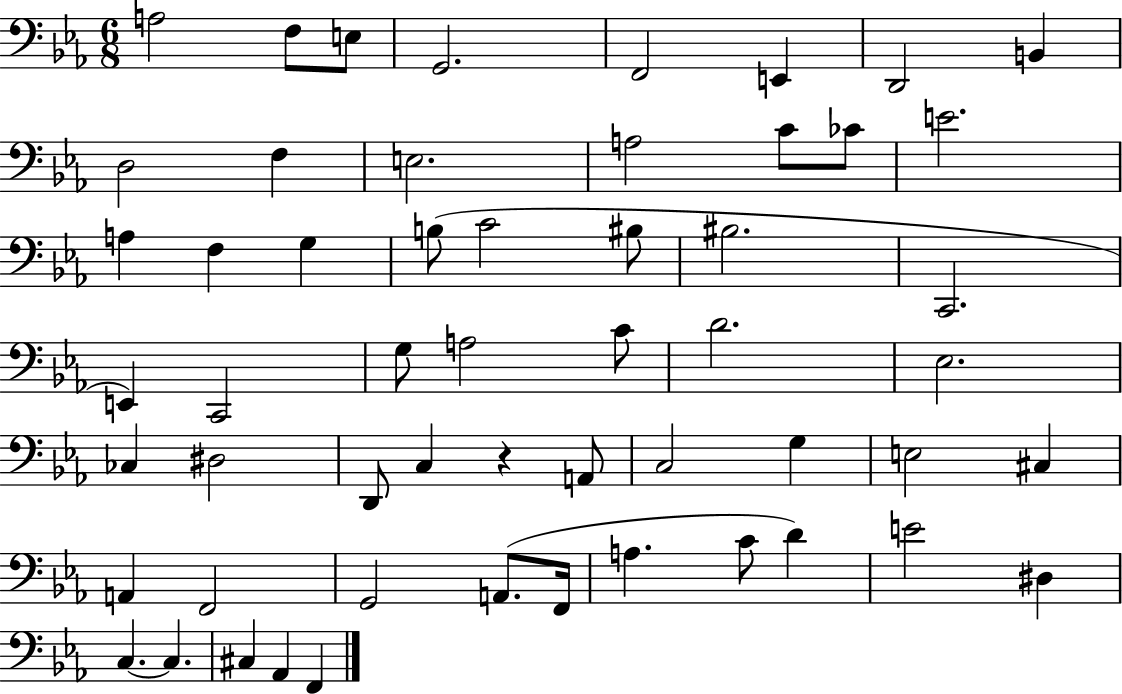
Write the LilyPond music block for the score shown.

{
  \clef bass
  \numericTimeSignature
  \time 6/8
  \key ees \major
  a2 f8 e8 | g,2. | f,2 e,4 | d,2 b,4 | \break d2 f4 | e2. | a2 c'8 ces'8 | e'2. | \break a4 f4 g4 | b8( c'2 bis8 | bis2. | c,2. | \break e,4) c,2 | g8 a2 c'8 | d'2. | ees2. | \break ces4 dis2 | d,8 c4 r4 a,8 | c2 g4 | e2 cis4 | \break a,4 f,2 | g,2 a,8.( f,16 | a4. c'8 d'4) | e'2 dis4 | \break c4.~ c4. | cis4 aes,4 f,4 | \bar "|."
}